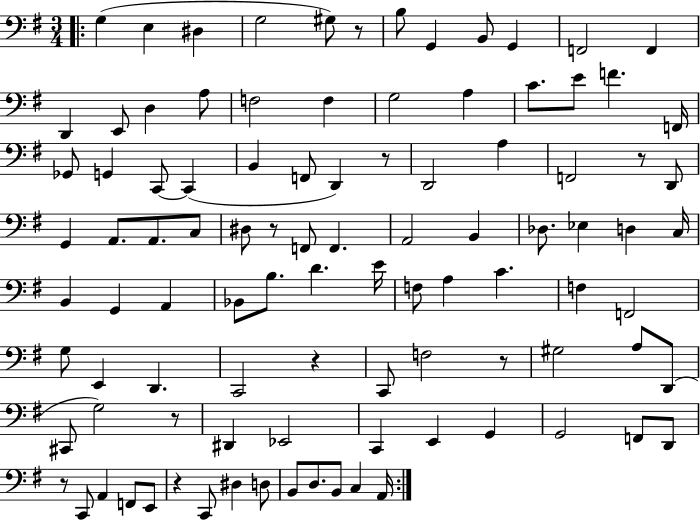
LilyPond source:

{
  \clef bass
  \numericTimeSignature
  \time 3/4
  \key g \major
  \repeat volta 2 { \bar ".|:" g4( e4 dis4 | g2 gis8) r8 | b8 g,4 b,8 g,4 | f,2 f,4 | \break d,4 e,8 d4 a8 | f2 f4 | g2 a4 | c'8. e'8 f'4. f,16 | \break ges,8 g,4 c,8~ c,4( | b,4 f,8 d,4) r8 | d,2 a4 | f,2 r8 d,8 | \break g,4 a,8. a,8. c8 | dis8 r8 f,8 f,4. | a,2 b,4 | des8. ees4 d4 c16 | \break b,4 g,4 a,4 | bes,8 b8. d'4. e'16 | f8 a4 c'4. | f4 f,2 | \break g8 e,4 d,4. | c,2 r4 | c,8 f2 r8 | gis2 a8 d,8( | \break cis,8 g2) r8 | dis,4 ees,2 | c,4 e,4 g,4 | g,2 f,8 d,8 | \break r8 c,8 a,4 f,8 e,8 | r4 c,8 dis4 d8 | b,8 d8. b,8 c4 a,16 | }
}